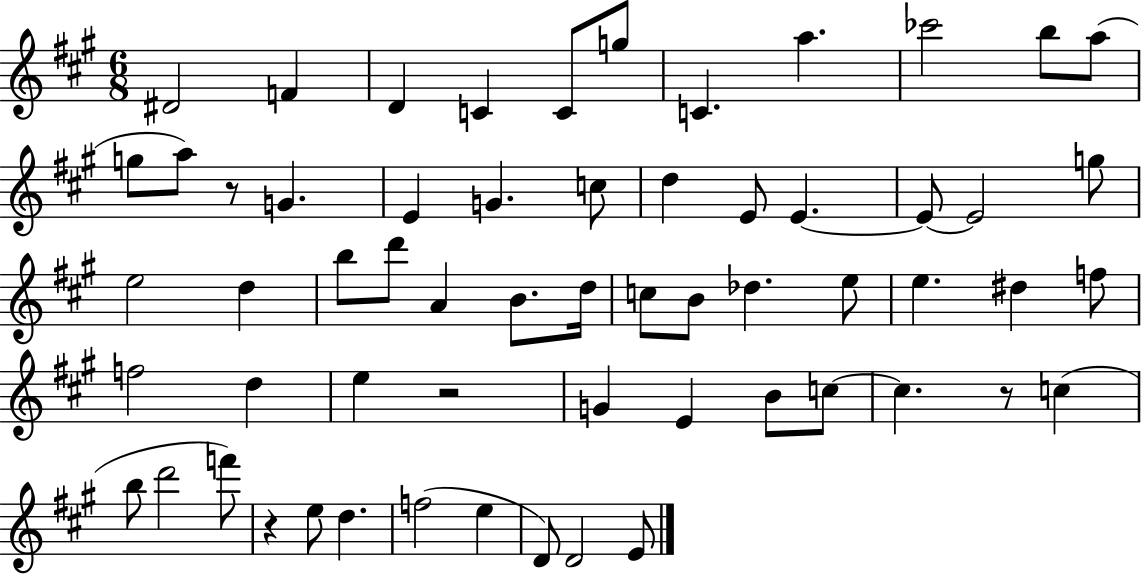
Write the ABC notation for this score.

X:1
T:
M:6/8
L:1/8
K:A
^D4 =F2 | D2 =C2 =C =g | =C3 a3 | _c'4 b (a |
=g a) z =G3 | E2 =G3 =c | d2 E E3- | E- E4 =g |
e4 d2 | b d' A2 B3/2 d/2 | =c B _d3 e | e3 ^d2 =f |
=f4 d2 | e2 z4 | =G2 E2 B =c- | =c3 z (=c2 |
b d'4 =f') | z2 e d3 | (=f4 e2 | D) D4 E |]